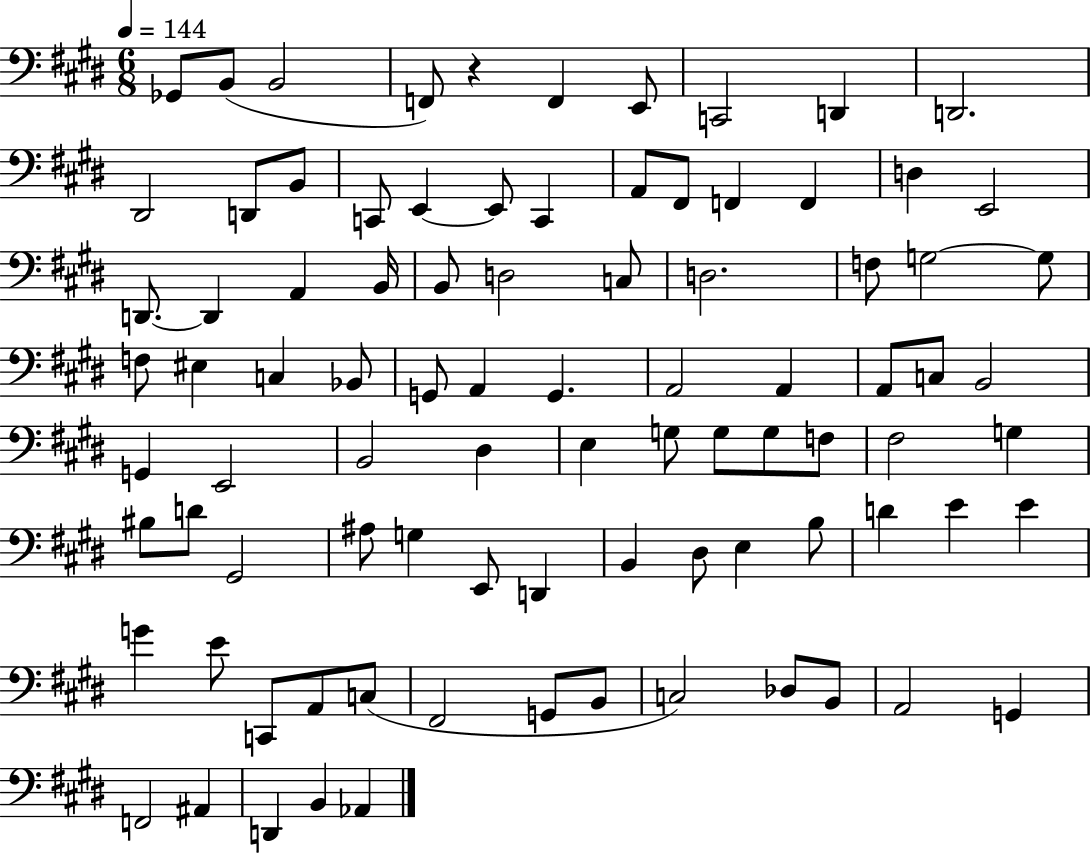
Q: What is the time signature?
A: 6/8